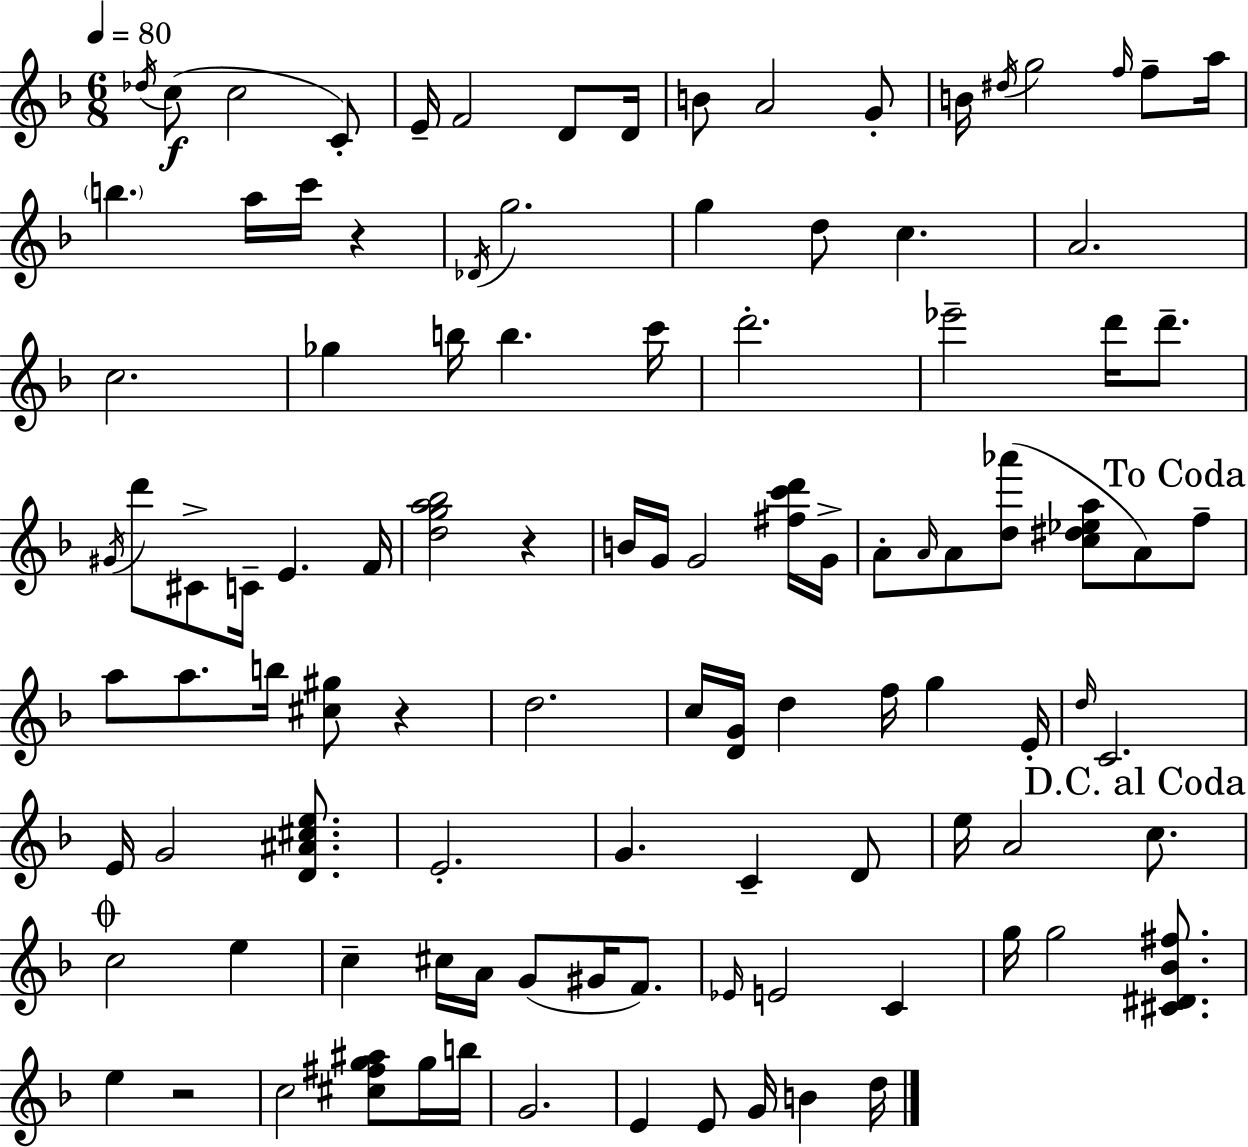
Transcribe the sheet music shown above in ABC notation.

X:1
T:
M:6/8
L:1/8
Q:1/4=80
K:Dm
{/_d/2} (!f!c c4 .C) | !tenuto!E/2 F4 D D/2 | =B A4 .G | =B/2 {/^d/2} g4 {f/2} !tenuto!f a/2 |
=b3 a/2 c'/2 z2 | {/_D/2} g6 | g2 d c3 | A6 |
c6 | _g2 =b/2 =b3 c'/2 | .d'6 | !tenuto!_e'4 d'/2 !tenuto!d'3/2 |
{/^G/2} d' !accent!^C !tenuto!=C/2 E3 F/2 | [dgab]4 z2 | =B/2 G/2 G4 [^fc'd']/2 !accent!G/2 | .A {A/2} A ([d_a'] [c^d_e=a] =A) !tenuto!f "^To Coda"|
a a3/2 =b/2 [^c^g] z2 | d6 | c/2 [DG]/2 d2 f/2 g2 .E/2 | {d/2} C6 |
E/2 G4 [D^A^ce]3/2 | .E6 | G3 !tenuto!C2 D | e/2 A4 c3/2 "^D.C. al Coda"|
!coda!c4 e2 | !tenuto!c2 ^c/2 A/2 (G ^G/2 F3/2) | {_E/2} =E4 C2 | g/2 g4 [^C^DB^f]3/2 |
e2 z4 | c4 [^c^fg^a] g/2 =b/2 | G6 | E2 E G/2 =B2 d/2 |]